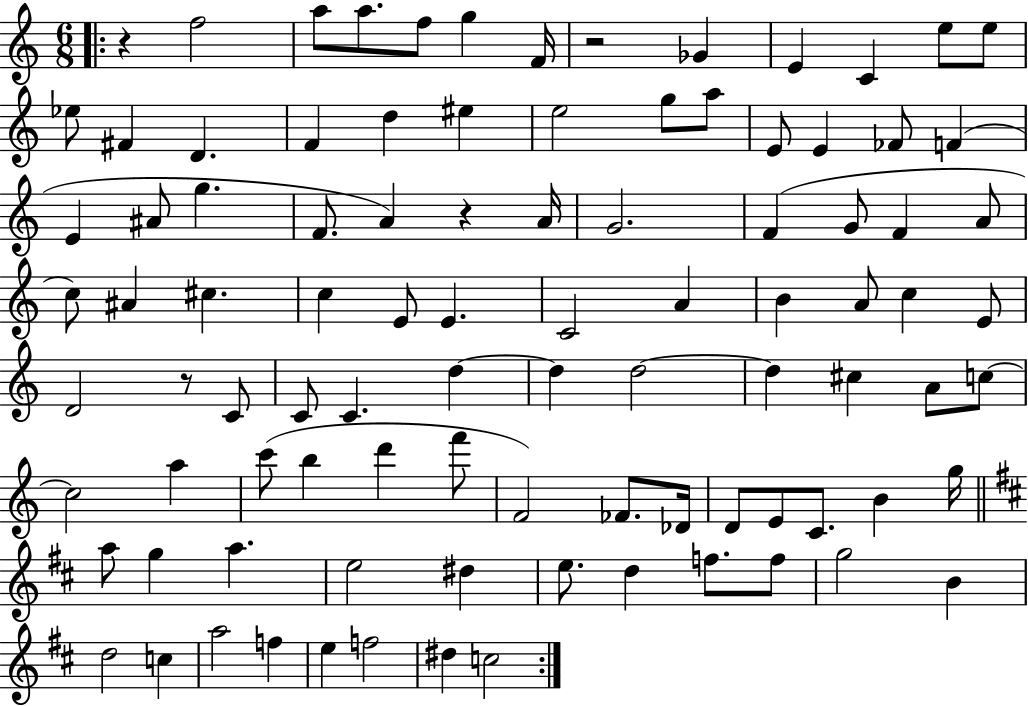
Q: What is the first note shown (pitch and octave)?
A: F5